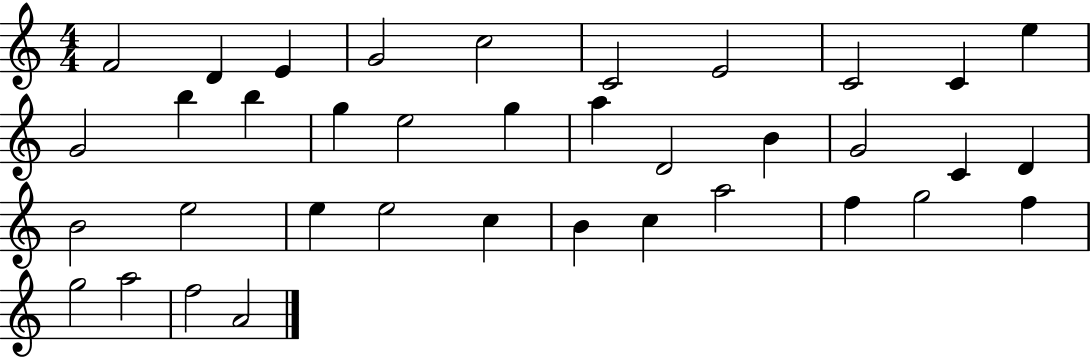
F4/h D4/q E4/q G4/h C5/h C4/h E4/h C4/h C4/q E5/q G4/h B5/q B5/q G5/q E5/h G5/q A5/q D4/h B4/q G4/h C4/q D4/q B4/h E5/h E5/q E5/h C5/q B4/q C5/q A5/h F5/q G5/h F5/q G5/h A5/h F5/h A4/h